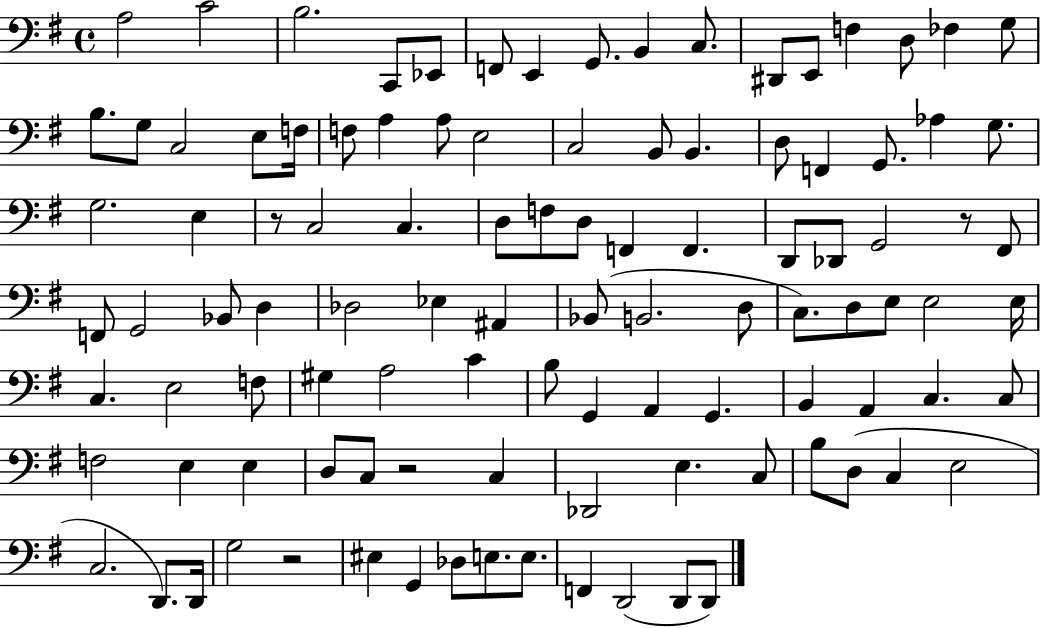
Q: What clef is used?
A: bass